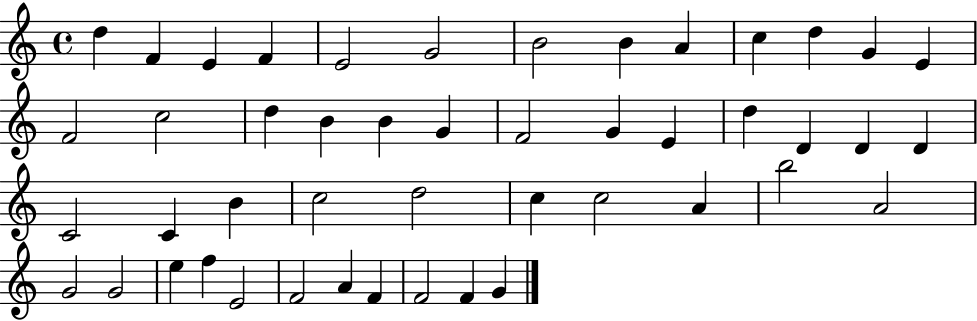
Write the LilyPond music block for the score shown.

{
  \clef treble
  \time 4/4
  \defaultTimeSignature
  \key c \major
  d''4 f'4 e'4 f'4 | e'2 g'2 | b'2 b'4 a'4 | c''4 d''4 g'4 e'4 | \break f'2 c''2 | d''4 b'4 b'4 g'4 | f'2 g'4 e'4 | d''4 d'4 d'4 d'4 | \break c'2 c'4 b'4 | c''2 d''2 | c''4 c''2 a'4 | b''2 a'2 | \break g'2 g'2 | e''4 f''4 e'2 | f'2 a'4 f'4 | f'2 f'4 g'4 | \break \bar "|."
}